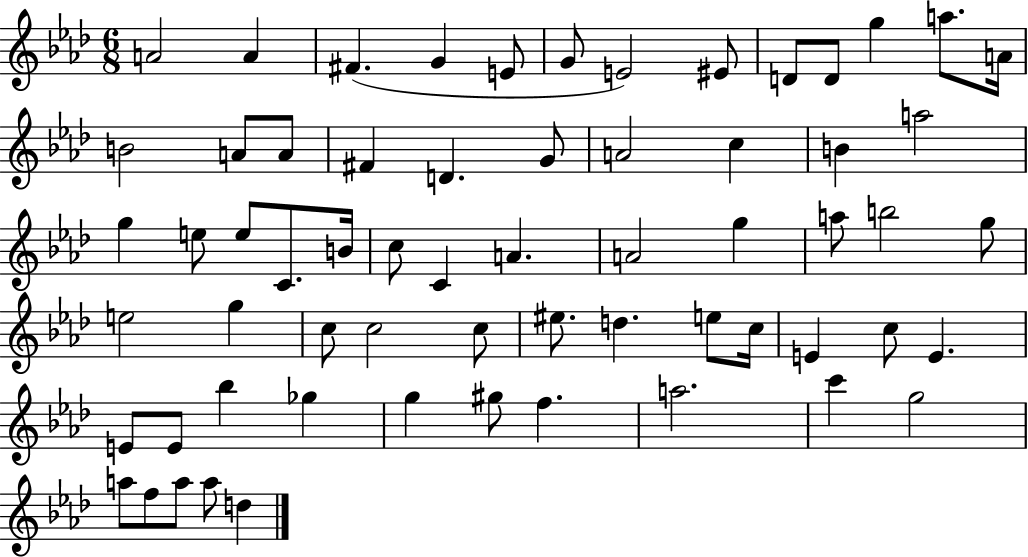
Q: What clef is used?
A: treble